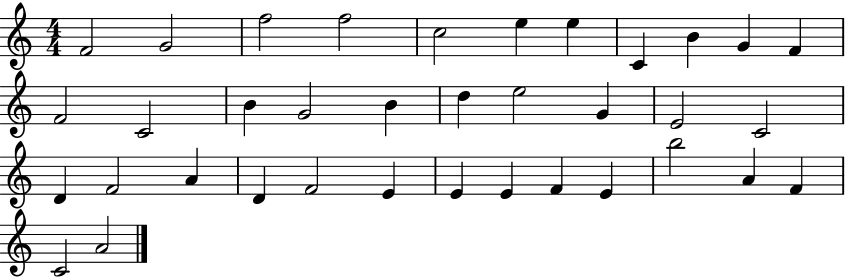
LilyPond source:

{
  \clef treble
  \numericTimeSignature
  \time 4/4
  \key c \major
  f'2 g'2 | f''2 f''2 | c''2 e''4 e''4 | c'4 b'4 g'4 f'4 | \break f'2 c'2 | b'4 g'2 b'4 | d''4 e''2 g'4 | e'2 c'2 | \break d'4 f'2 a'4 | d'4 f'2 e'4 | e'4 e'4 f'4 e'4 | b''2 a'4 f'4 | \break c'2 a'2 | \bar "|."
}